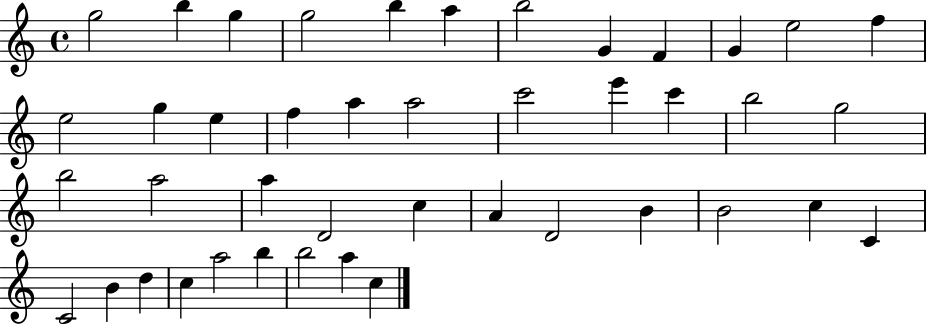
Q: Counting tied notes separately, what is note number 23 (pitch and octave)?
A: G5